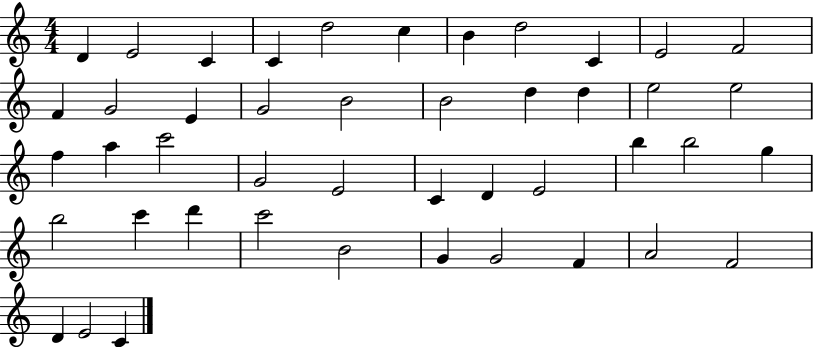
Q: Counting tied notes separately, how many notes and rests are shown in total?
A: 45